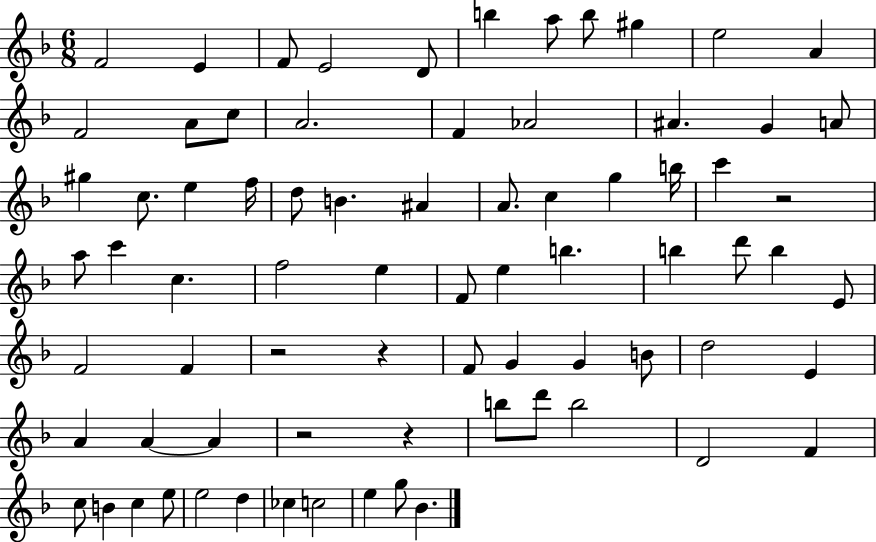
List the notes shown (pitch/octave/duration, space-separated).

F4/h E4/q F4/e E4/h D4/e B5/q A5/e B5/e G#5/q E5/h A4/q F4/h A4/e C5/e A4/h. F4/q Ab4/h A#4/q. G4/q A4/e G#5/q C5/e. E5/q F5/s D5/e B4/q. A#4/q A4/e. C5/q G5/q B5/s C6/q R/h A5/e C6/q C5/q. F5/h E5/q F4/e E5/q B5/q. B5/q D6/e B5/q E4/e F4/h F4/q R/h R/q F4/e G4/q G4/q B4/e D5/h E4/q A4/q A4/q A4/q R/h R/q B5/e D6/e B5/h D4/h F4/q C5/e B4/q C5/q E5/e E5/h D5/q Cb5/q C5/h E5/q G5/e Bb4/q.